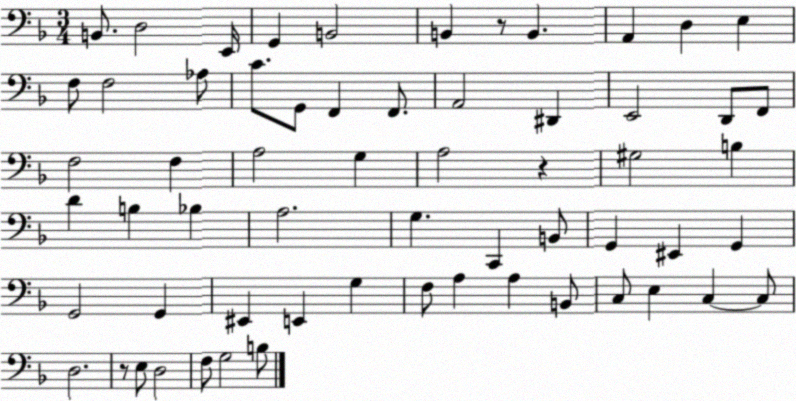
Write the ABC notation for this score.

X:1
T:
M:3/4
L:1/8
K:F clef=bass
=B,,3/2 D,4 E,,/2 | G,,2 =B,,4 | =B,,2 z =B,,3 | A,,2 D,2 E,2 |
F, F,4 _A, | C3/2 G,, F,,2 F,,3/2 | A,,4 ^D,,2 | E,,4 D,, F,, |
F,4 F,2 | A,4 G,2 | A,4 z2 | ^G,4 =B,2 |
D2 =B,2 _B,2 | A,6 | G,3 C,,2 =B,, | G,,2 ^E,,2 G,,2 |
G,,4 G,,2 | ^E,,2 =E,,2 G,2 | F, A,2 A,2 =B,, | C, E,2 C,2- C, |
D,6 | z E, D,4 | F, G,4 =B, |]